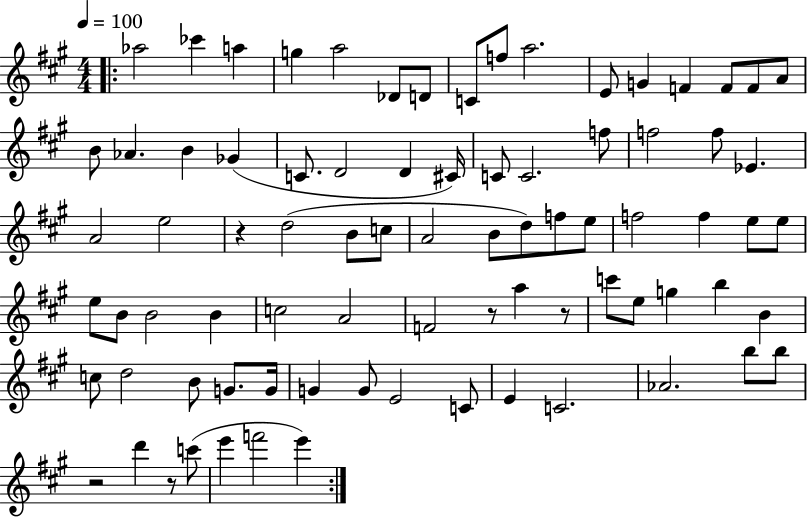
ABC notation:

X:1
T:
M:4/4
L:1/8
Q:1/4=100
K:A
|: _a4 _c'2 =a2 | =g2 a4 _D =D | =C =f a6 | E =G2 =F2 =F =F A |
B _A3 B2 (_G2 | =C3/2 D4 D2 ^C/2) | =C =C6 =f | =f4 =f _E3 |
A4 e4 | z2 (d4 B =c | A4 B d) =f e | =f4 =f2 e e |
e B B4 B2 | =c4 A4 | =F4 z a2 z | =c' e =g2 b2 B2 |
=c d4 B =G3/2 =G/2 | =G2 =G E4 =C | E2 =C6 | _A6 b b |
z4 d'2 z (=c' | e'2 =f'4 e'2) :|